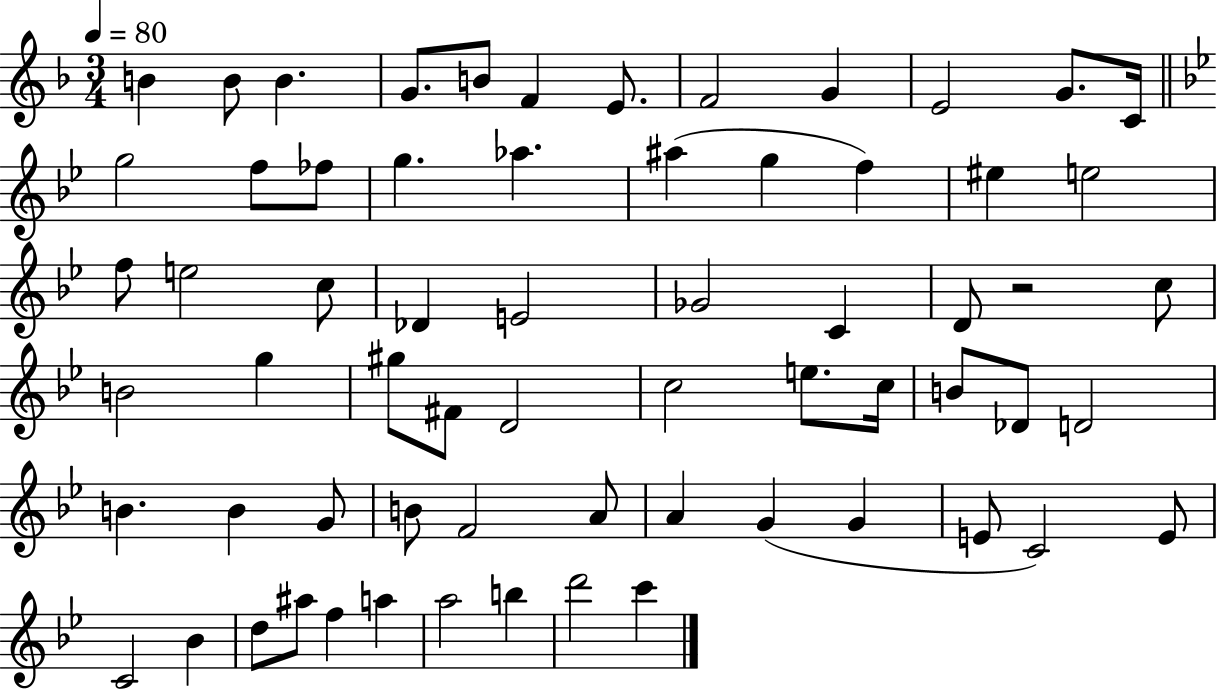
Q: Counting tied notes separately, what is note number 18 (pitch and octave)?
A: A#5